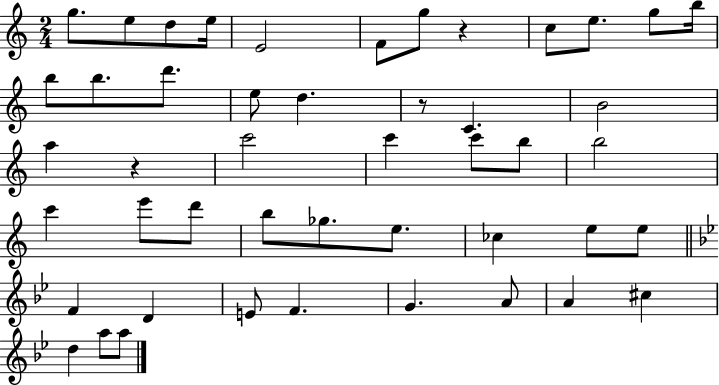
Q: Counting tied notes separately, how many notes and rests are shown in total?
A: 47